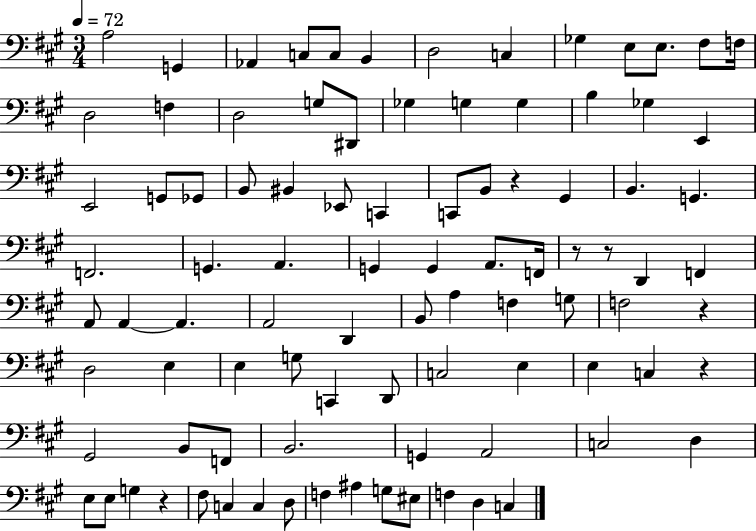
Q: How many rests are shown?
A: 6